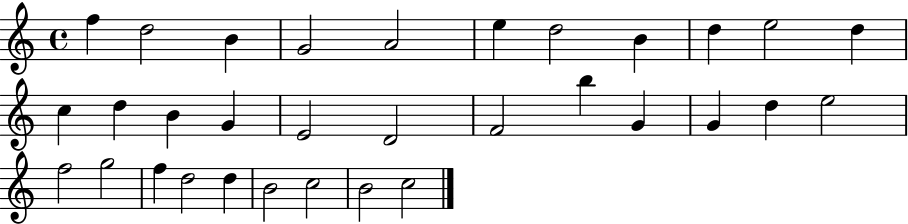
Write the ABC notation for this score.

X:1
T:
M:C
L:1/8
K:C
f2 d4 B2 | G4 A4 | e2 d4 B2 | d2 e4 d2 |
c2 d2 B2 G2 | E4 D4 | F4 b2 G2 | G2 d2 e4 |
f4 g4 | f2 d4 d2 | B4 c4 | B4 c4 |]